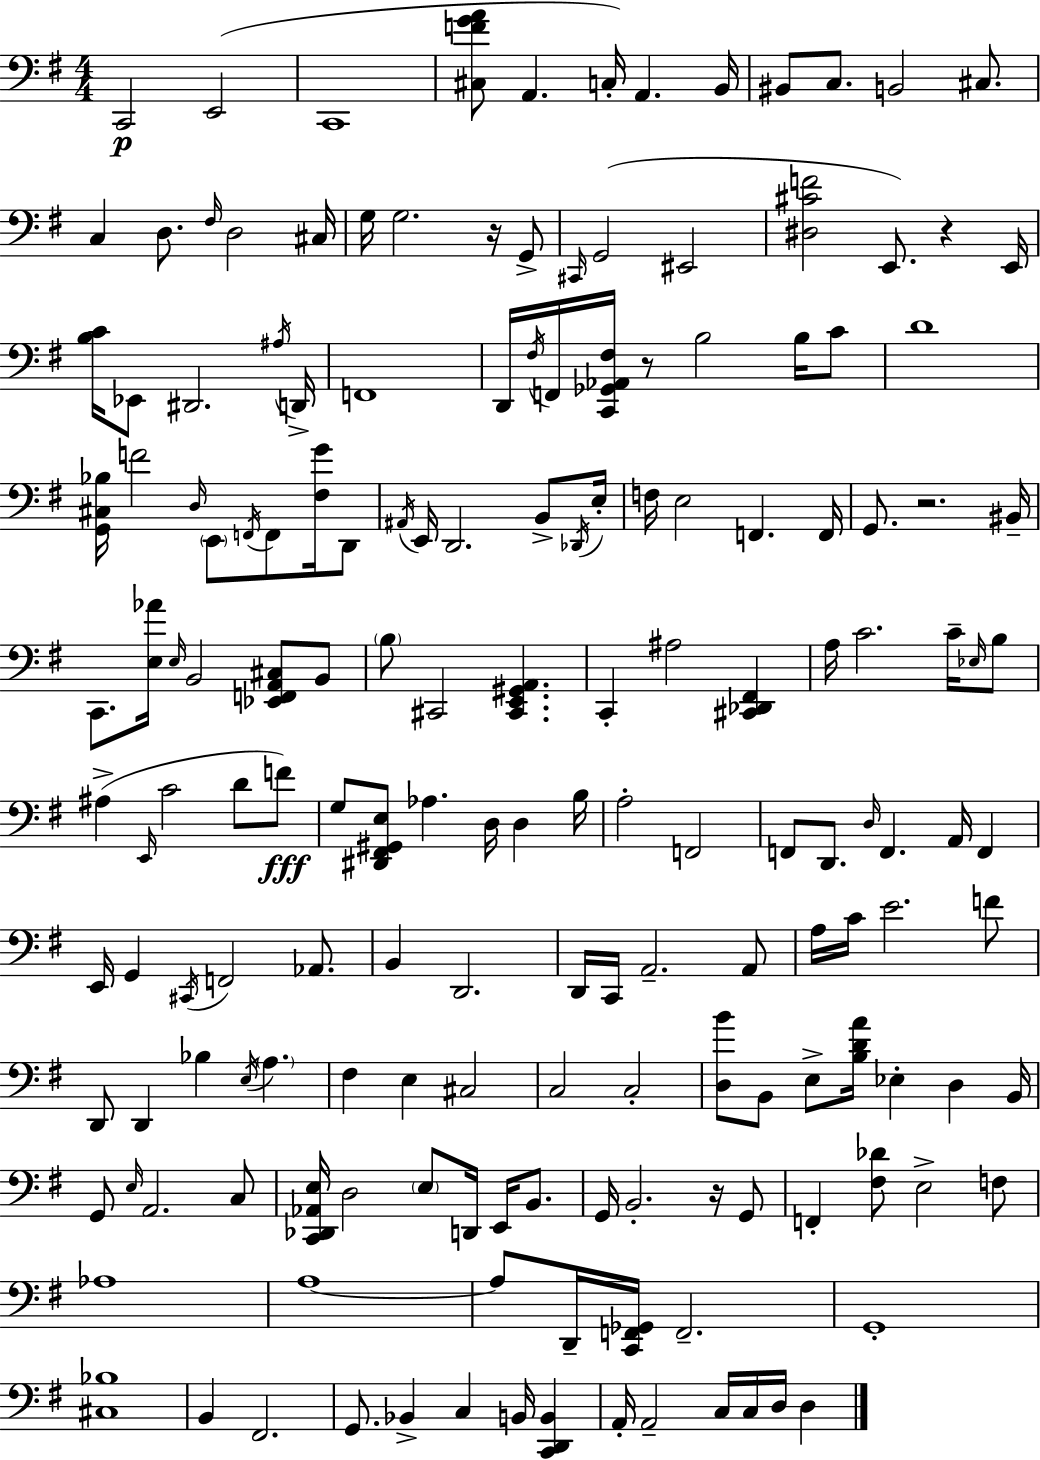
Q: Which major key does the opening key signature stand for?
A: G major